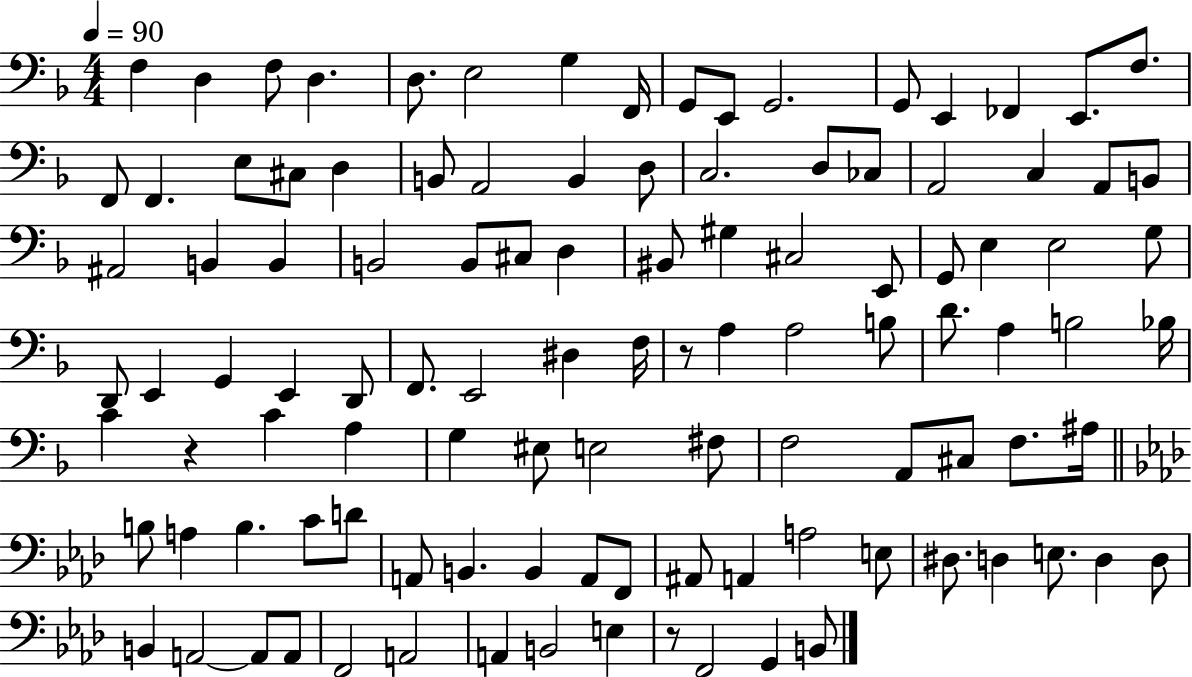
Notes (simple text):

F3/q D3/q F3/e D3/q. D3/e. E3/h G3/q F2/s G2/e E2/e G2/h. G2/e E2/q Fb2/q E2/e. F3/e. F2/e F2/q. E3/e C#3/e D3/q B2/e A2/h B2/q D3/e C3/h. D3/e Cb3/e A2/h C3/q A2/e B2/e A#2/h B2/q B2/q B2/h B2/e C#3/e D3/q B#2/e G#3/q C#3/h E2/e G2/e E3/q E3/h G3/e D2/e E2/q G2/q E2/q D2/e F2/e. E2/h D#3/q F3/s R/e A3/q A3/h B3/e D4/e. A3/q B3/h Bb3/s C4/q R/q C4/q A3/q G3/q E#3/e E3/h F#3/e F3/h A2/e C#3/e F3/e. A#3/s B3/e A3/q B3/q. C4/e D4/e A2/e B2/q. B2/q A2/e F2/e A#2/e A2/q A3/h E3/e D#3/e. D3/q E3/e. D3/q D3/e B2/q A2/h A2/e A2/e F2/h A2/h A2/q B2/h E3/q R/e F2/h G2/q B2/e